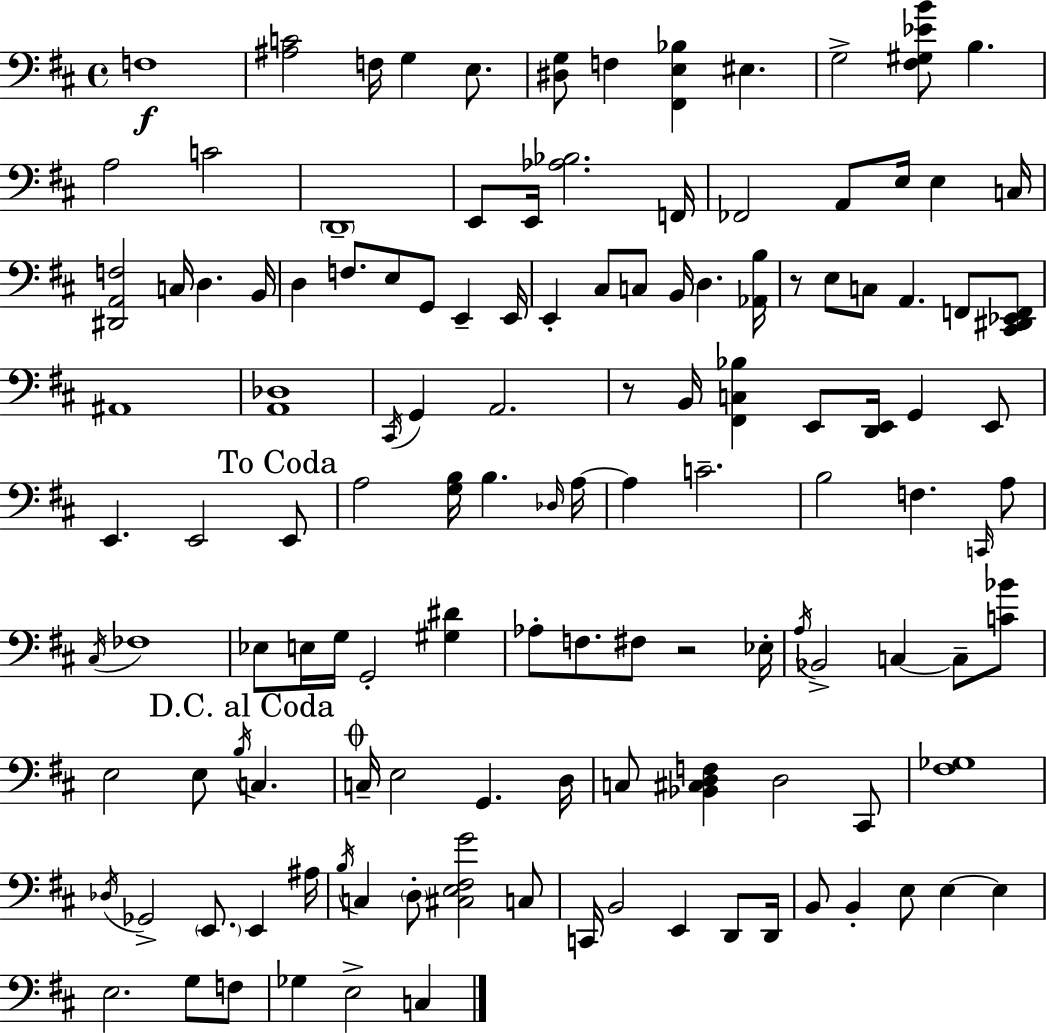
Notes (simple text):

F3/w [A#3,C4]/h F3/s G3/q E3/e. [D#3,G3]/e F3/q [F#2,E3,Bb3]/q E#3/q. G3/h [F#3,G#3,Eb4,B4]/e B3/q. A3/h C4/h D2/w E2/e E2/s [Ab3,Bb3]/h. F2/s Fb2/h A2/e E3/s E3/q C3/s [D#2,A2,F3]/h C3/s D3/q. B2/s D3/q F3/e. E3/e G2/e E2/q E2/s E2/q C#3/e C3/e B2/s D3/q. [Ab2,B3]/s R/e E3/e C3/e A2/q. F2/e [C#2,D#2,Eb2,F2]/e A#2/w [A2,Db3]/w {C#2/s} G2/q A2/h. R/e B2/s [F#2,C3,Bb3]/q E2/e [D2,E2]/s G2/q E2/e E2/q. E2/h E2/e A3/h [G3,B3]/s B3/q. {Db3/s} A3/s A3/q C4/h. B3/h F3/q. {C2/s} A3/e {C#3/s} Fb3/w Eb3/e E3/s G3/s G2/h [G#3,D#4]/q Ab3/e F3/e. F#3/e R/h Eb3/s {A3/s} Bb2/h C3/q C3/e [C4,Bb4]/e E3/h E3/e {B3/s} C3/q. C3/s E3/h G2/q. D3/s C3/e [Bb2,C#3,D3,F3]/q D3/h C#2/e [F#3,Gb3]/w {Db3/s} Gb2/h E2/e. E2/q A#3/s {B3/s} C3/q D3/e [C#3,E3,F#3,G4]/h C3/e C2/s B2/h E2/q D2/e D2/s B2/e B2/q E3/e E3/q E3/q E3/h. G3/e F3/e Gb3/q E3/h C3/q